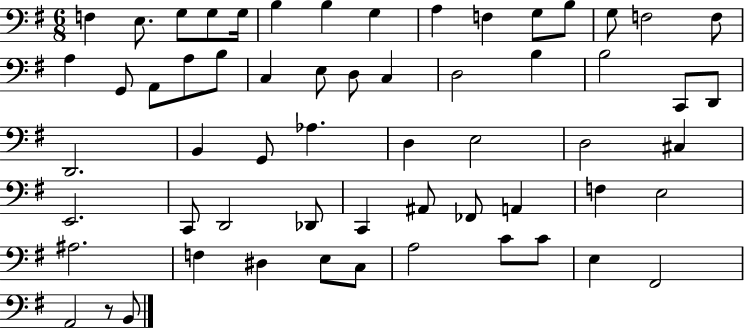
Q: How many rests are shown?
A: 1